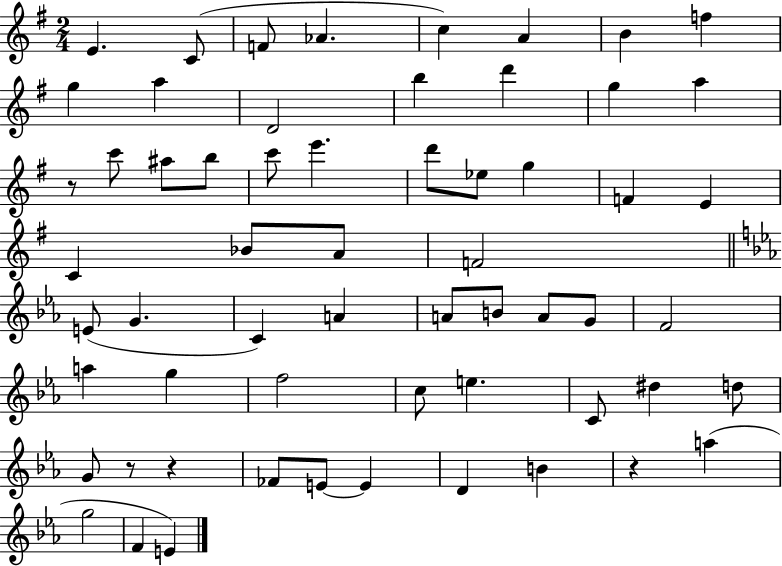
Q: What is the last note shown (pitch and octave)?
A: E4